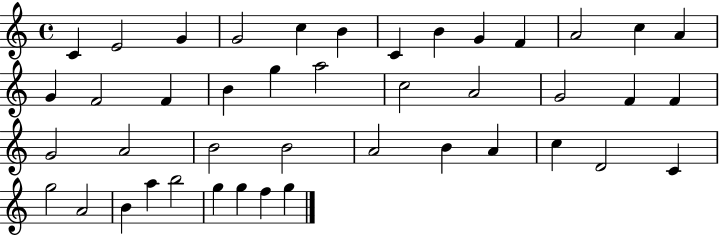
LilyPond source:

{
  \clef treble
  \time 4/4
  \defaultTimeSignature
  \key c \major
  c'4 e'2 g'4 | g'2 c''4 b'4 | c'4 b'4 g'4 f'4 | a'2 c''4 a'4 | \break g'4 f'2 f'4 | b'4 g''4 a''2 | c''2 a'2 | g'2 f'4 f'4 | \break g'2 a'2 | b'2 b'2 | a'2 b'4 a'4 | c''4 d'2 c'4 | \break g''2 a'2 | b'4 a''4 b''2 | g''4 g''4 f''4 g''4 | \bar "|."
}